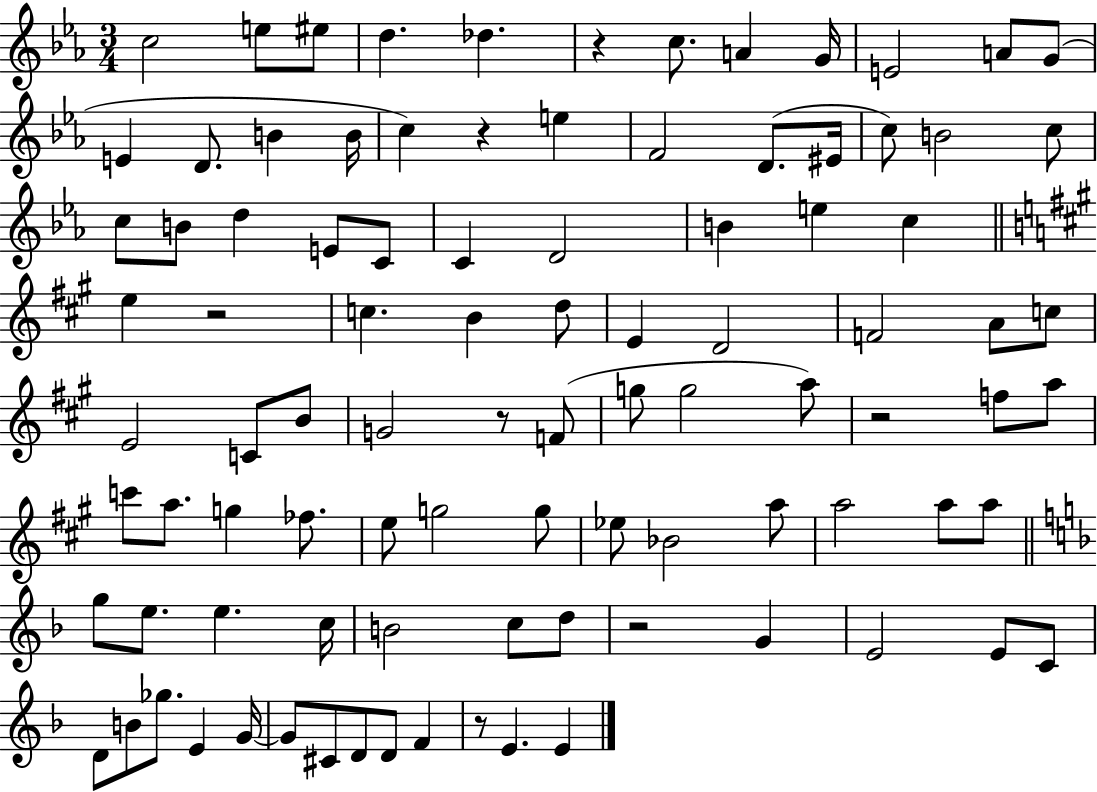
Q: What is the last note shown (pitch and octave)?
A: E4